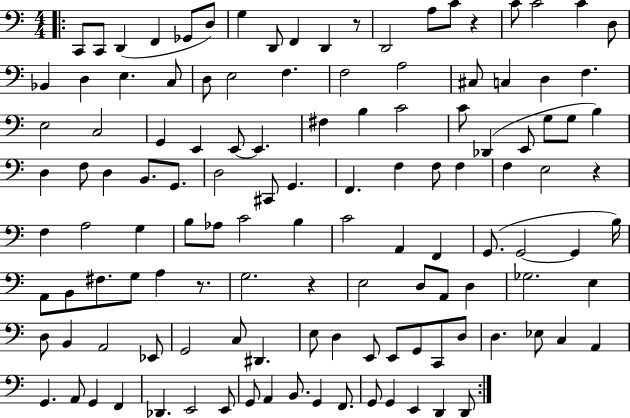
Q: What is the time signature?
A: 4/4